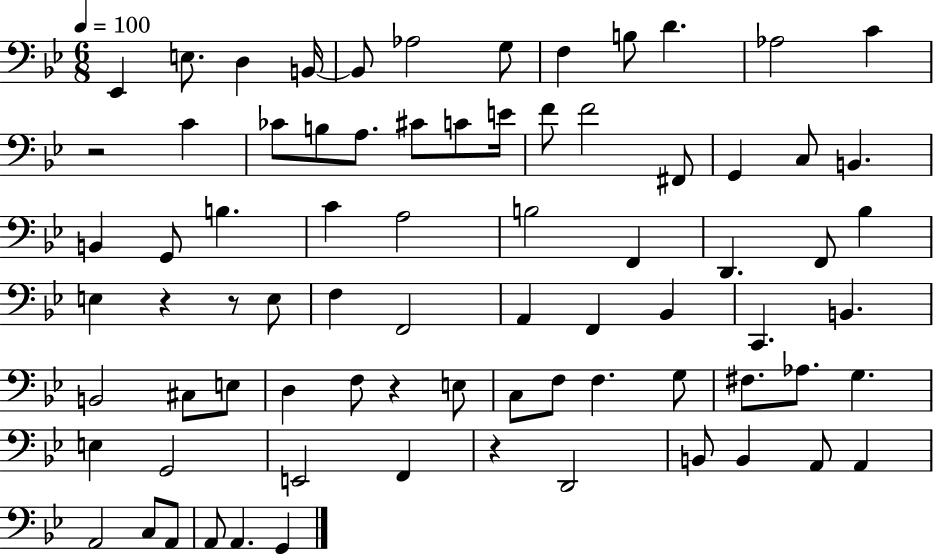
X:1
T:
M:6/8
L:1/8
Q:1/4=100
K:Bb clef=bass
E,,2 =E,3/2 D,2 =B,,/2- | =B,, _A,4 G, | F,2 =B, D3 | _A,4 C2 |
z4 C2 | _C =B, A,3/2 ^C =C =E/2 | F F4 ^F,, | G,,2 C, =B,,3 |
=B,,2 G,, =B,3 | C2 A,4 | =B,4 F,,2 | D,,3 F,, B,2 |
=E,2 z2 z =E, | F,2 F,,4 | A,,2 F,,2 B,,2 | C,,3 =B,,3 |
=B,,4 ^C, =E, | D,2 F, z2 =E, | C, F, F,3 G, | ^F,3/2 _A,3/2 G,3 |
=E,2 G,,4 | =E,,4 F,,2 | z2 D,,4 | =B,, =B,,2 A,, A,,2 |
A,,4 C, A,, | A,, A,,3 G,,2 |]